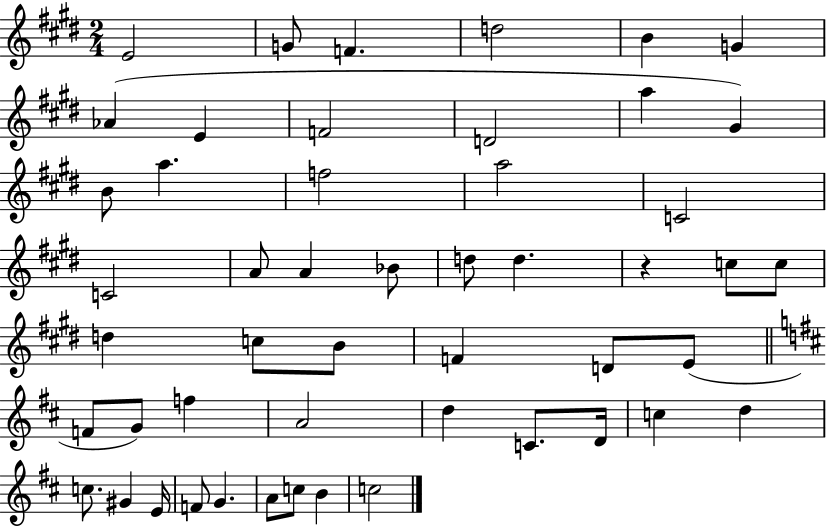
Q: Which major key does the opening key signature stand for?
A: E major